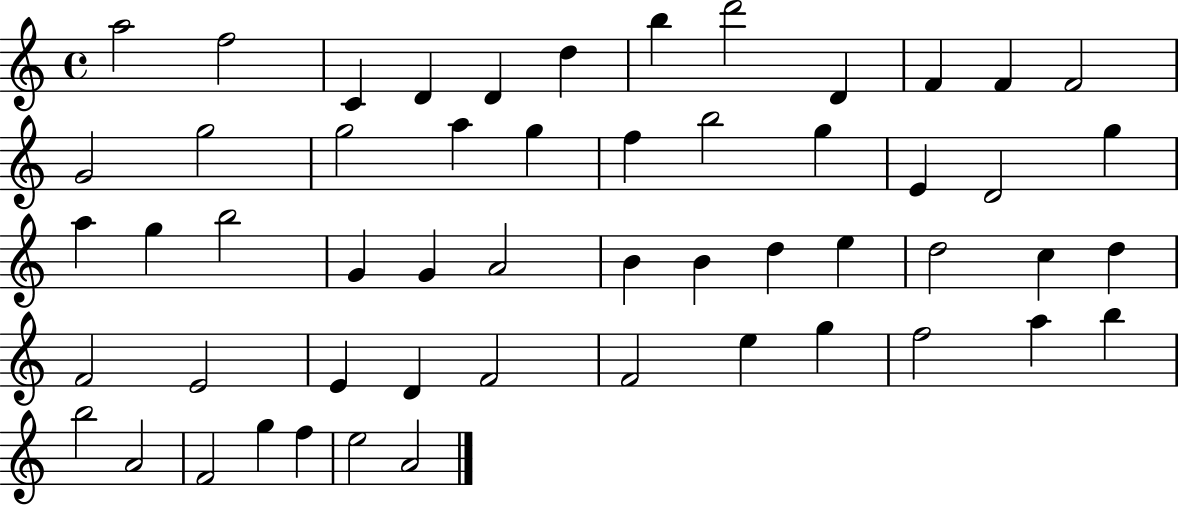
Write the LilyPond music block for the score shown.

{
  \clef treble
  \time 4/4
  \defaultTimeSignature
  \key c \major
  a''2 f''2 | c'4 d'4 d'4 d''4 | b''4 d'''2 d'4 | f'4 f'4 f'2 | \break g'2 g''2 | g''2 a''4 g''4 | f''4 b''2 g''4 | e'4 d'2 g''4 | \break a''4 g''4 b''2 | g'4 g'4 a'2 | b'4 b'4 d''4 e''4 | d''2 c''4 d''4 | \break f'2 e'2 | e'4 d'4 f'2 | f'2 e''4 g''4 | f''2 a''4 b''4 | \break b''2 a'2 | f'2 g''4 f''4 | e''2 a'2 | \bar "|."
}